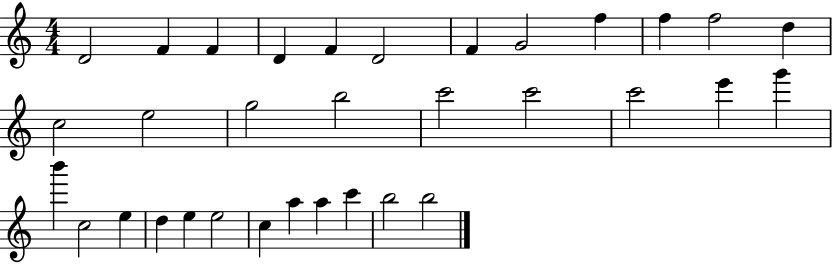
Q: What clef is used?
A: treble